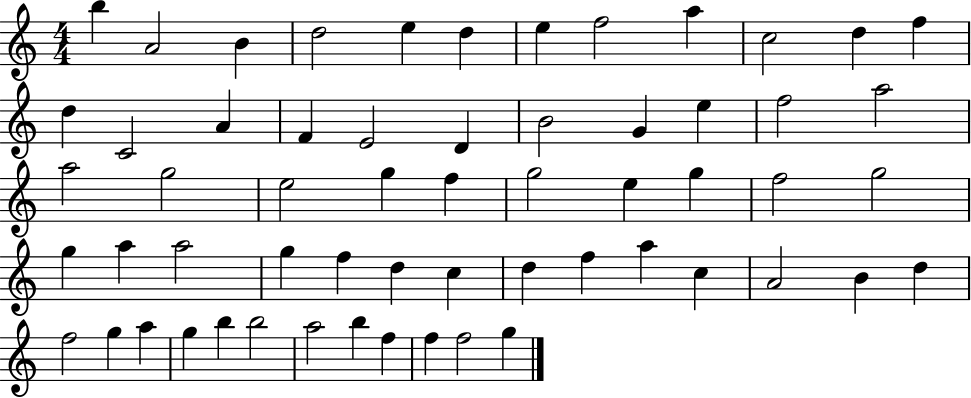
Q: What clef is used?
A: treble